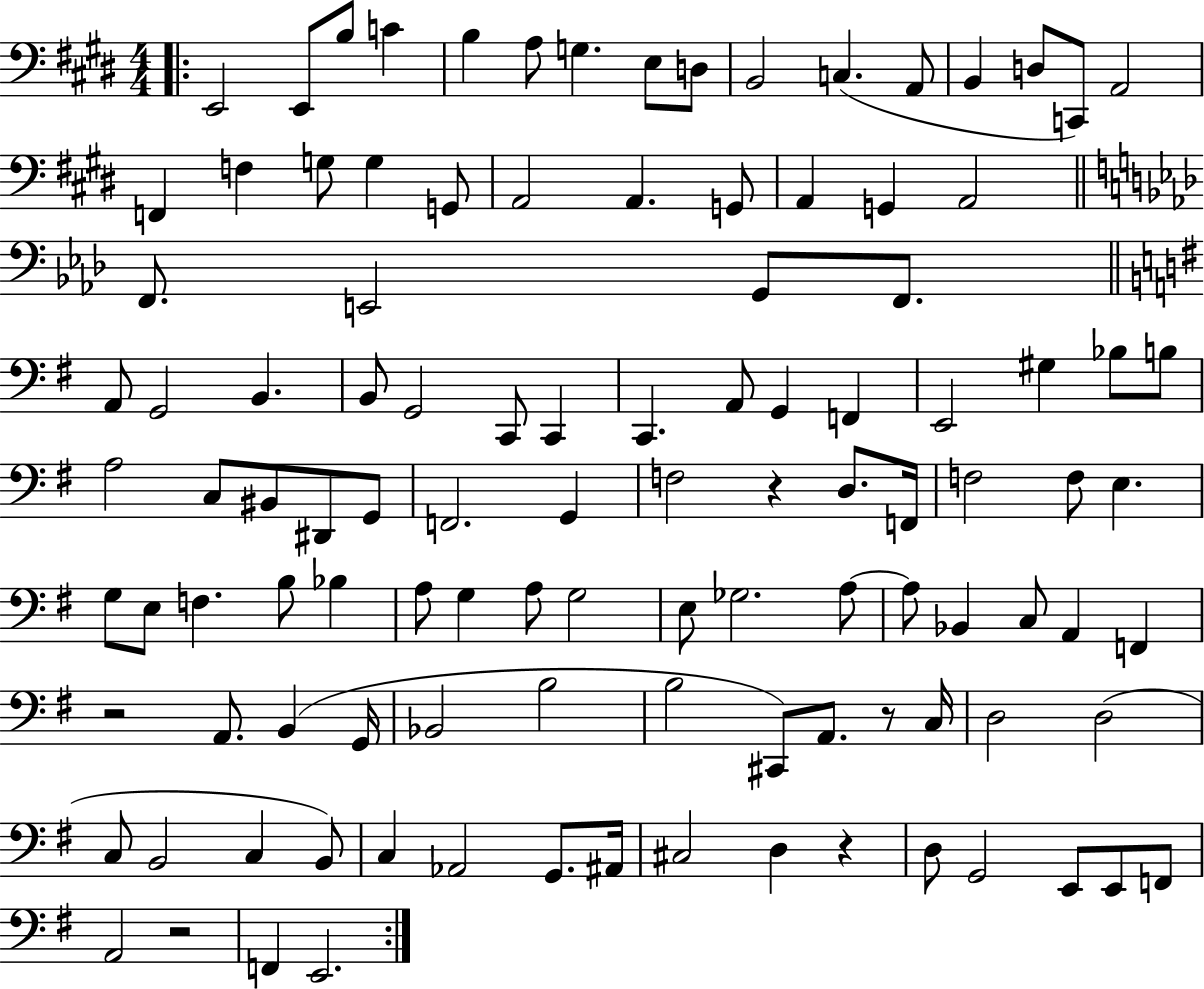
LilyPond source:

{
  \clef bass
  \numericTimeSignature
  \time 4/4
  \key e \major
  \repeat volta 2 { \bar ".|:" e,2 e,8 b8 c'4 | b4 a8 g4. e8 d8 | b,2 c4.( a,8 | b,4 d8 c,8) a,2 | \break f,4 f4 g8 g4 g,8 | a,2 a,4. g,8 | a,4 g,4 a,2 | \bar "||" \break \key aes \major f,8. e,2 g,8 f,8. | \bar "||" \break \key g \major a,8 g,2 b,4. | b,8 g,2 c,8 c,4 | c,4. a,8 g,4 f,4 | e,2 gis4 bes8 b8 | \break a2 c8 bis,8 dis,8 g,8 | f,2. g,4 | f2 r4 d8. f,16 | f2 f8 e4. | \break g8 e8 f4. b8 bes4 | a8 g4 a8 g2 | e8 ges2. a8~ | a8 bes,4 c8 a,4 f,4 | \break r2 a,8. b,4( g,16 | bes,2 b2 | b2 cis,8) a,8. r8 c16 | d2 d2( | \break c8 b,2 c4 b,8) | c4 aes,2 g,8. ais,16 | cis2 d4 r4 | d8 g,2 e,8 e,8 f,8 | \break a,2 r2 | f,4 e,2. | }
}